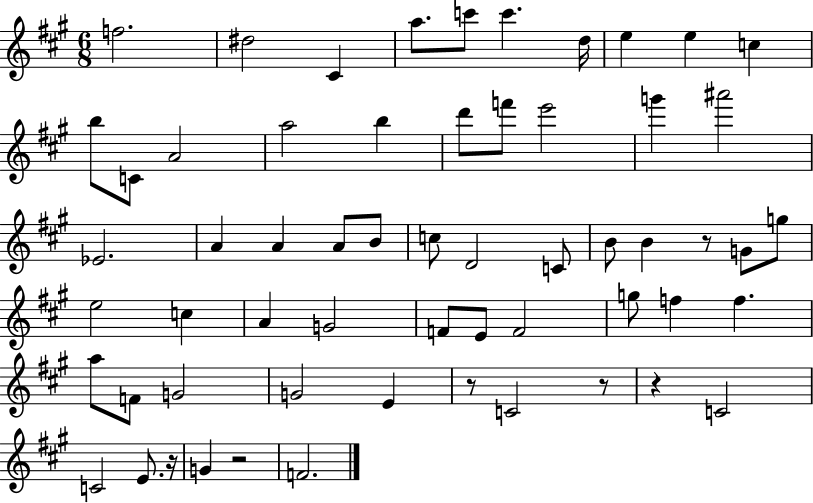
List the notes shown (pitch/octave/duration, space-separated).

F5/h. D#5/h C#4/q A5/e. C6/e C6/q. D5/s E5/q E5/q C5/q B5/e C4/e A4/h A5/h B5/q D6/e F6/e E6/h G6/q A#6/h Eb4/h. A4/q A4/q A4/e B4/e C5/e D4/h C4/e B4/e B4/q R/e G4/e G5/e E5/h C5/q A4/q G4/h F4/e E4/e F4/h G5/e F5/q F5/q. A5/e F4/e G4/h G4/h E4/q R/e C4/h R/e R/q C4/h C4/h E4/e. R/s G4/q R/h F4/h.